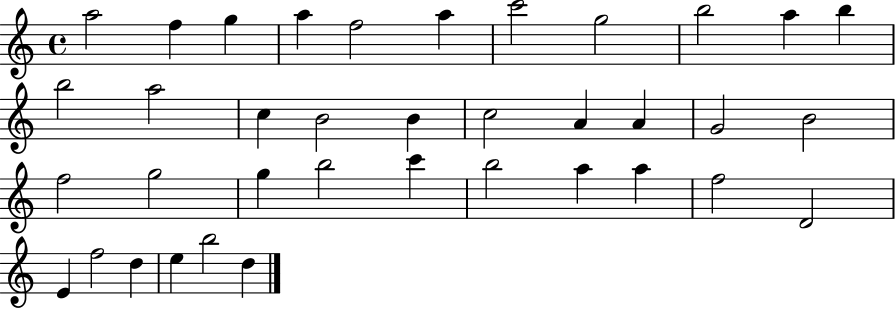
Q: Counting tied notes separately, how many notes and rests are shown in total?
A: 37